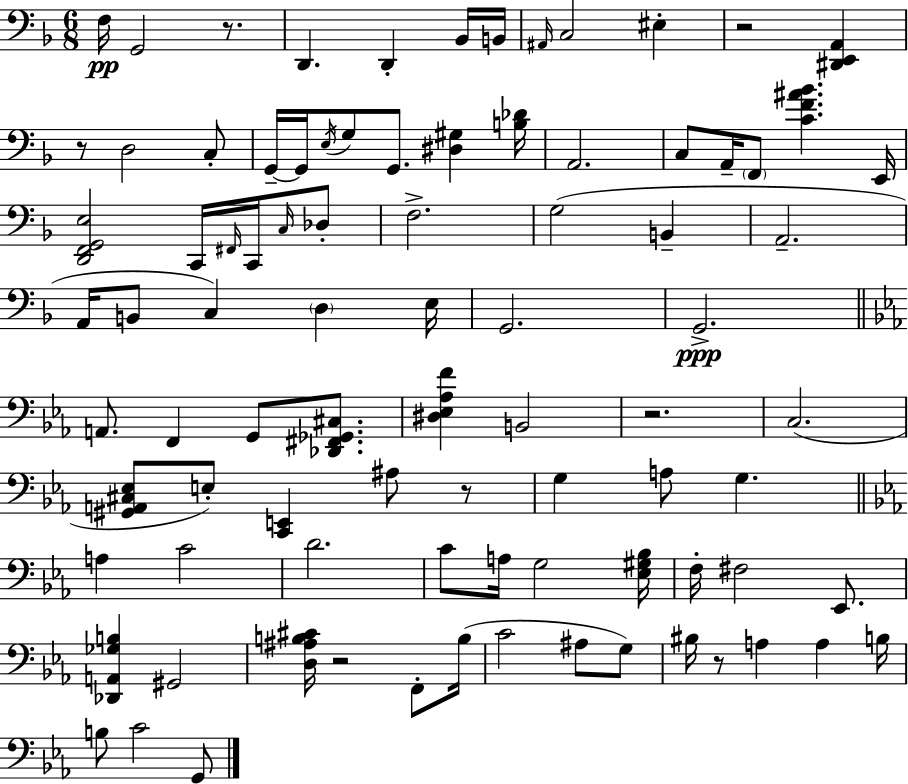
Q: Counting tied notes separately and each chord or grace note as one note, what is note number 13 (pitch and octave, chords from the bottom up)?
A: G2